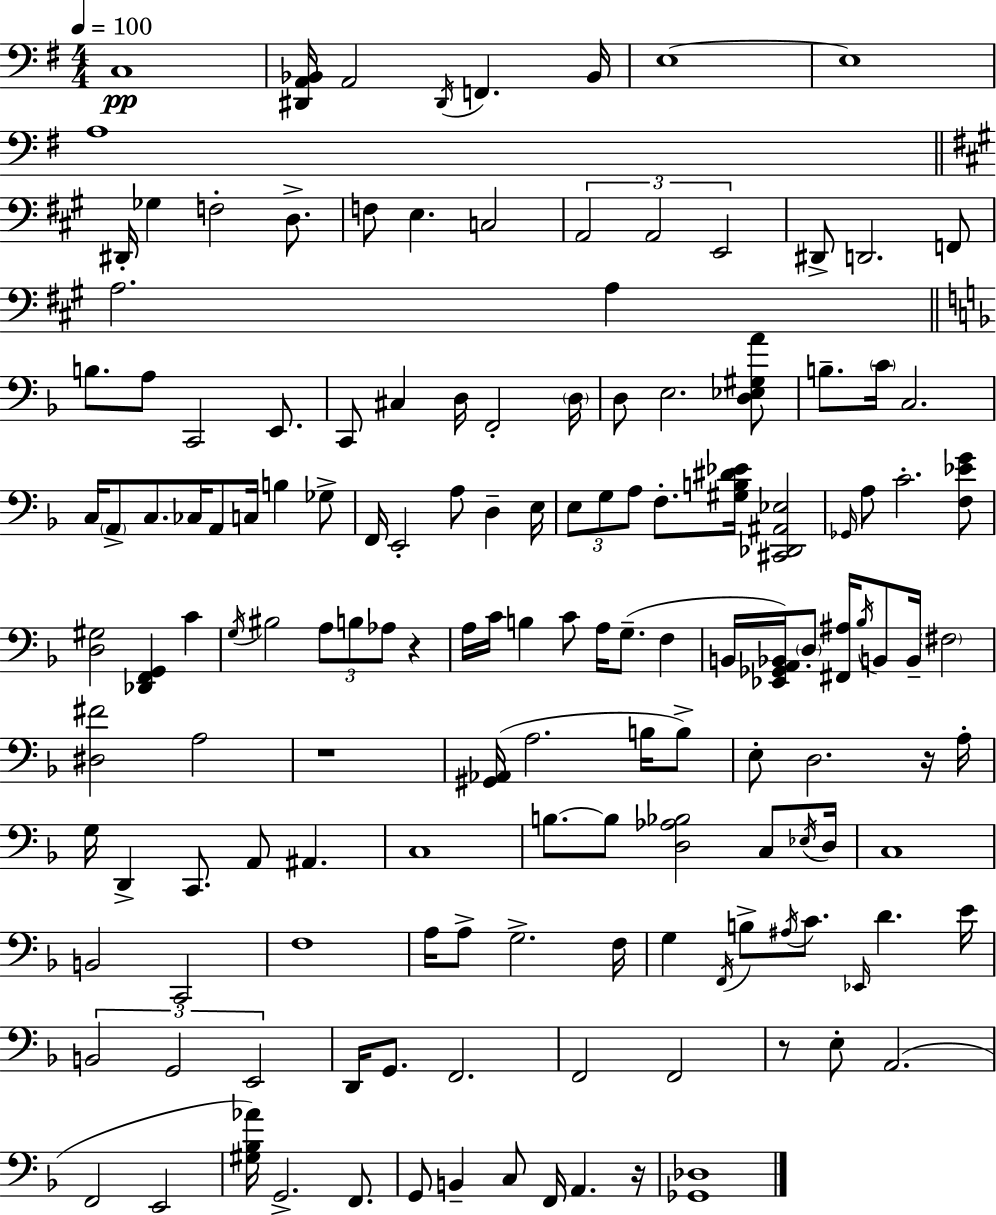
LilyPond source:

{
  \clef bass
  \numericTimeSignature
  \time 4/4
  \key g \major
  \tempo 4 = 100
  c1\pp | <dis, a, bes,>16 a,2 \acciaccatura { dis,16 } f,4. bes,16 | e1~ | e1 | \break a1 | \bar "||" \break \key a \major dis,16-. ges4 f2-. d8.-> | f8 e4. c2 | \tuplet 3/2 { a,2 a,2 e,2 } | dis,8-> d,2. f,8 | \break a2. a4 | \bar "||" \break \key d \minor b8. a8 c,2 e,8. | c,8 cis4 d16 f,2-. \parenthesize d16 | d8 e2. <d ees gis a'>8 | b8.-- \parenthesize c'16 c2. | \break c16 \parenthesize a,8-> c8. ces16 a,8 c16 b4 ges8-> | f,16 e,2-. a8 d4-- e16 | \tuplet 3/2 { e8 g8 a8 } f8.-. <gis b dis' ees'>16 <cis, des, ais, ees>2 | \grace { ges,16 } a8 c'2.-. <f ees' g'>8 | \break <d gis>2 <des, f, g,>4 c'4 | \acciaccatura { g16 } bis2 \tuplet 3/2 { a8 b8 aes8 } r4 | a16 c'16 b4 c'8 a16 g8.--( f4 | b,16 <ees, ges, a, bes,>16) \parenthesize d8-. <fis, ais>16 \acciaccatura { bes16 } b,8 b,16-- \parenthesize fis2 | \break <dis fis'>2 a2 | r1 | <gis, aes,>16( a2. b16 b8->) | e8-. d2. r16 a16-. | \break g16 d,4-> c,8. a,8 ais,4. | c1 | b8.~ b8 <d aes bes>2 c8 \acciaccatura { ees16 } d16 | c1 | \break b,2 c,2 | f1 | a16 a8-> g2.-> f16 | g4 \acciaccatura { f,16 } b8-> \acciaccatura { ais16 } c'8. \grace { ees,16 } d'4. e'16 | \break \tuplet 3/2 { b,2 g,2 e,2 } | d,16 g,8. f,2. | f,2 f,2 | r8 e8-. a,2.( | \break f,2 e,2 | <gis bes aes'>16) g,2.-> f,8. | g,8 b,4-- c8 f,16 a,4. r16 | <ges, des>1 | \break \bar "|."
}